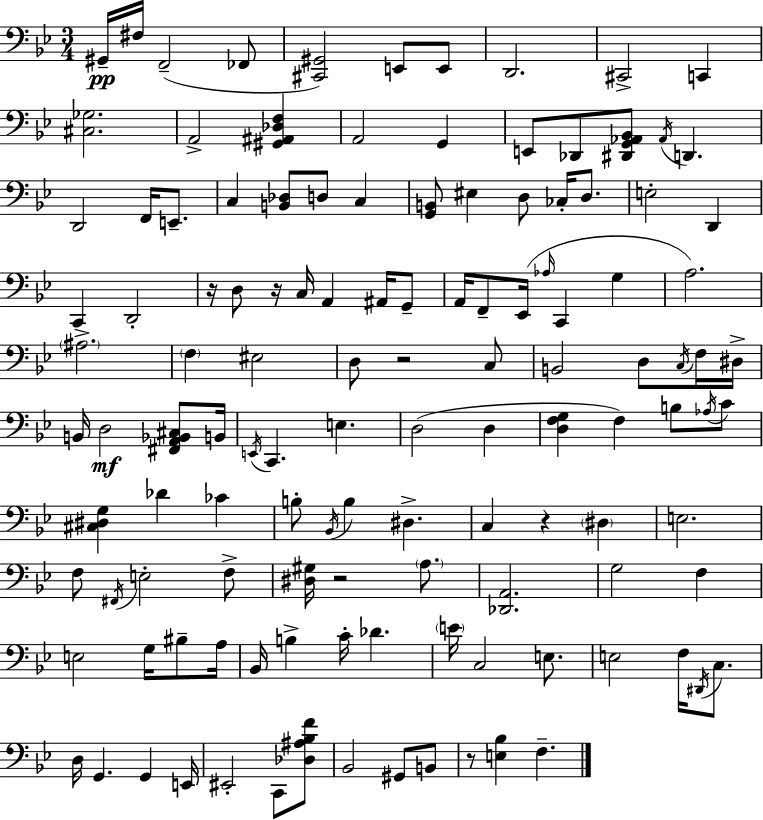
{
  \clef bass
  \numericTimeSignature
  \time 3/4
  \key g \minor
  gis,16--\pp fis16 f,2--( fes,8 | <cis, gis,>2) e,8 e,8 | d,2. | cis,2-> c,4 | \break <cis ges>2. | a,2-> <gis, ais, des f>4 | a,2 g,4 | e,8 des,8 <dis, g, aes, bes,>8 \acciaccatura { aes,16 } d,4. | \break d,2 f,16 e,8.-- | c4 <b, des>8 d8 c4 | <g, b,>8 eis4 d8 ces16-. d8. | e2-. d,4 | \break c,4 d,2-. | r16 d8 r16 c16 a,4 ais,16 g,8-- | a,16 f,8-- ees,16( \grace { aes16 } c,4 g4 | a2.) | \break \parenthesize ais2.-> | \parenthesize f4 eis2 | d8 r2 c8 | b,2 d8 \acciaccatura { c16 } f16 dis16-> | \break b,16 d2\mf <fis, a, bes, cis>8 b,16 | \acciaccatura { e,16 } c,4. e4. | d2( d4 | <d f g>4 f4) b8 \acciaccatura { aes16 } c'8 | \break <cis dis g>4 des'4 ces'4 | b8-. \acciaccatura { bes,16 } b4 dis4.-> | c4 r4 \parenthesize dis4 | e2. | \break f8 \acciaccatura { fis,16 } e2-. f8-> | <dis gis>16 r2 \parenthesize a8. | <des, a,>2. | g2 f4 | \break e2 g16 bis8-- a16 | bes,16 b4-> c'16-. des'4. | \parenthesize e'16 c2 e8. | e2 f16 \acciaccatura { dis,16 } c8. | \break d16 g,4. g,4 e,16 | eis,2-. c,8 <des ais bes f'>8 | bes,2 gis,8 b,8 | r8 <e bes>4 f4.-- | \break \bar "|."
}